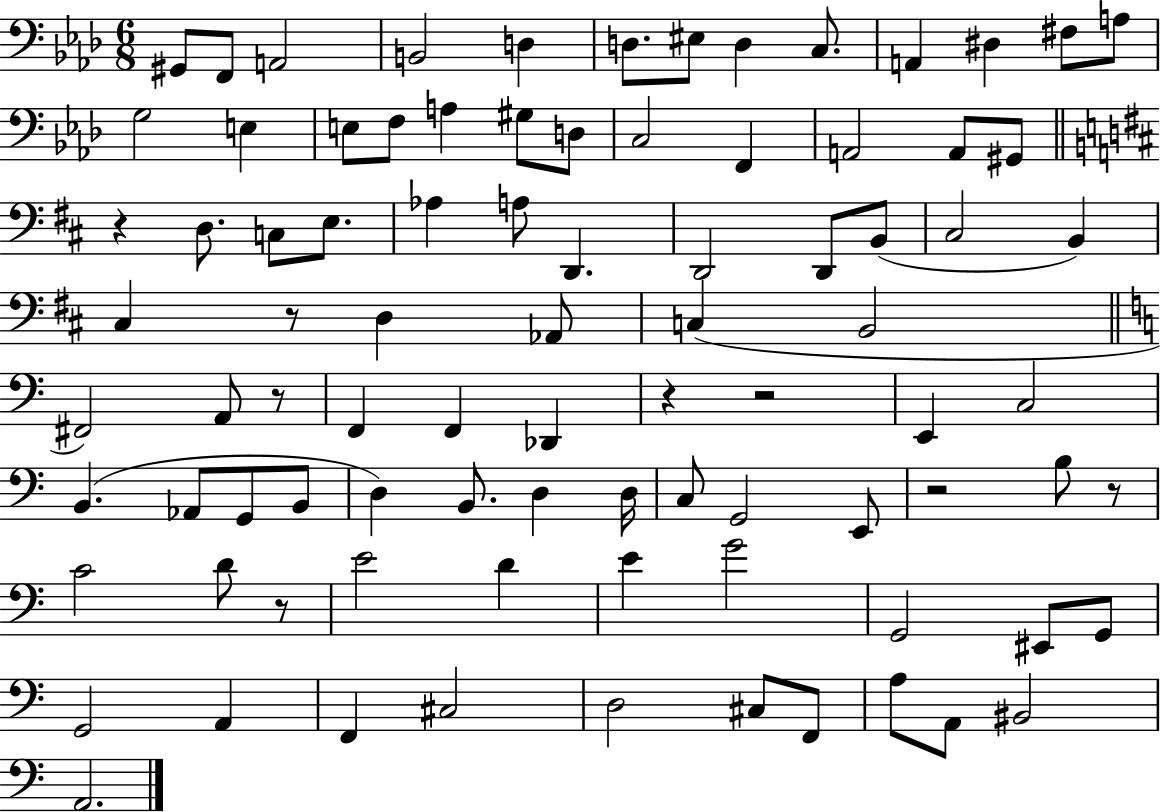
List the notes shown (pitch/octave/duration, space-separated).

G#2/e F2/e A2/h B2/h D3/q D3/e. E#3/e D3/q C3/e. A2/q D#3/q F#3/e A3/e G3/h E3/q E3/e F3/e A3/q G#3/e D3/e C3/h F2/q A2/h A2/e G#2/e R/q D3/e. C3/e E3/e. Ab3/q A3/e D2/q. D2/h D2/e B2/e C#3/h B2/q C#3/q R/e D3/q Ab2/e C3/q B2/h F#2/h A2/e R/e F2/q F2/q Db2/q R/q R/h E2/q C3/h B2/q. Ab2/e G2/e B2/e D3/q B2/e. D3/q D3/s C3/e G2/h E2/e R/h B3/e R/e C4/h D4/e R/e E4/h D4/q E4/q G4/h G2/h E#2/e G2/e G2/h A2/q F2/q C#3/h D3/h C#3/e F2/e A3/e A2/e B#2/h A2/h.